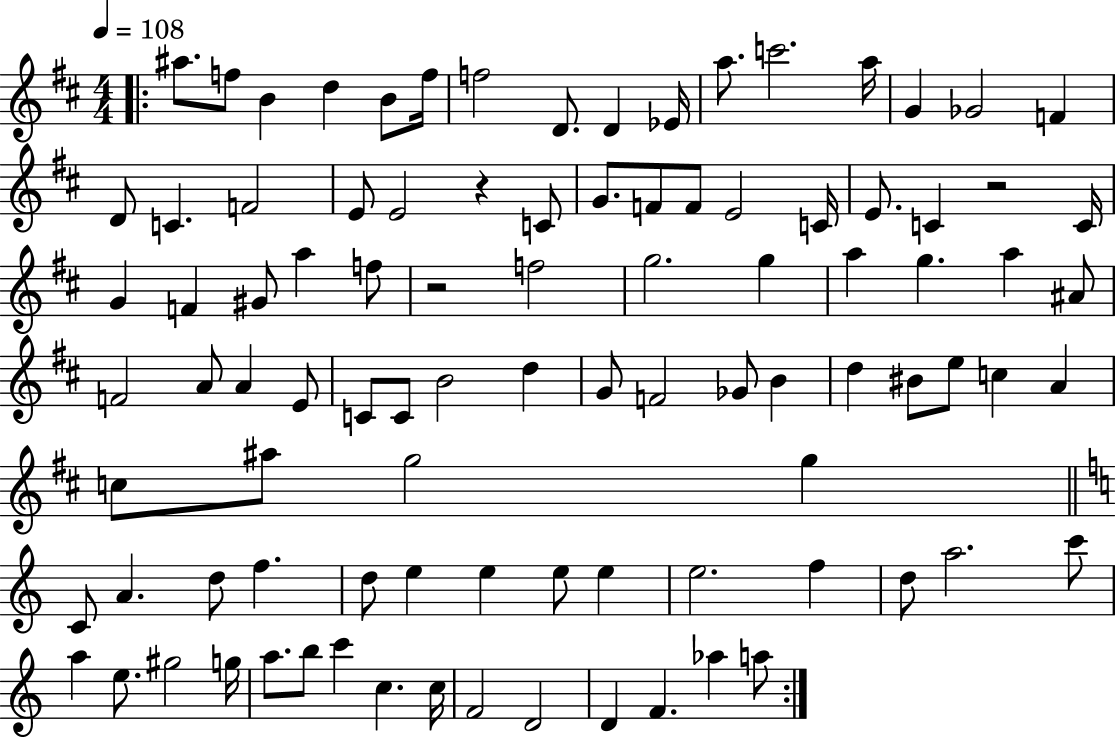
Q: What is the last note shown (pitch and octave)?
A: A5